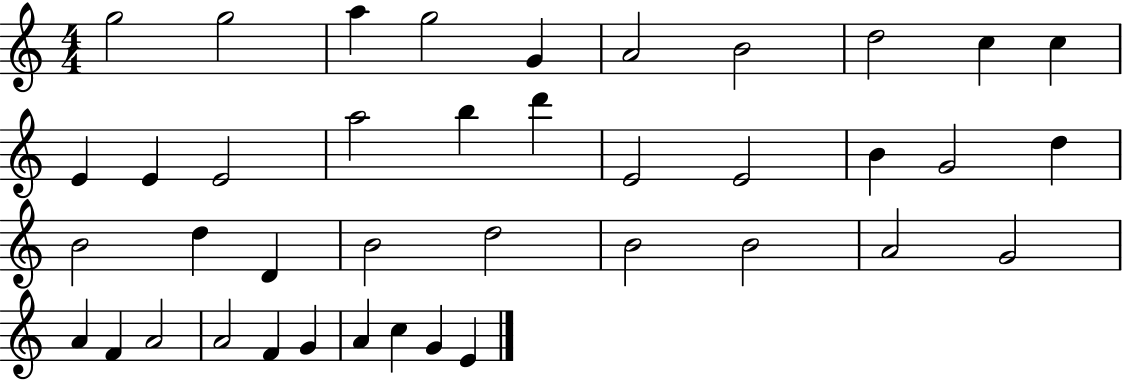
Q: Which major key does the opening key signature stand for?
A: C major